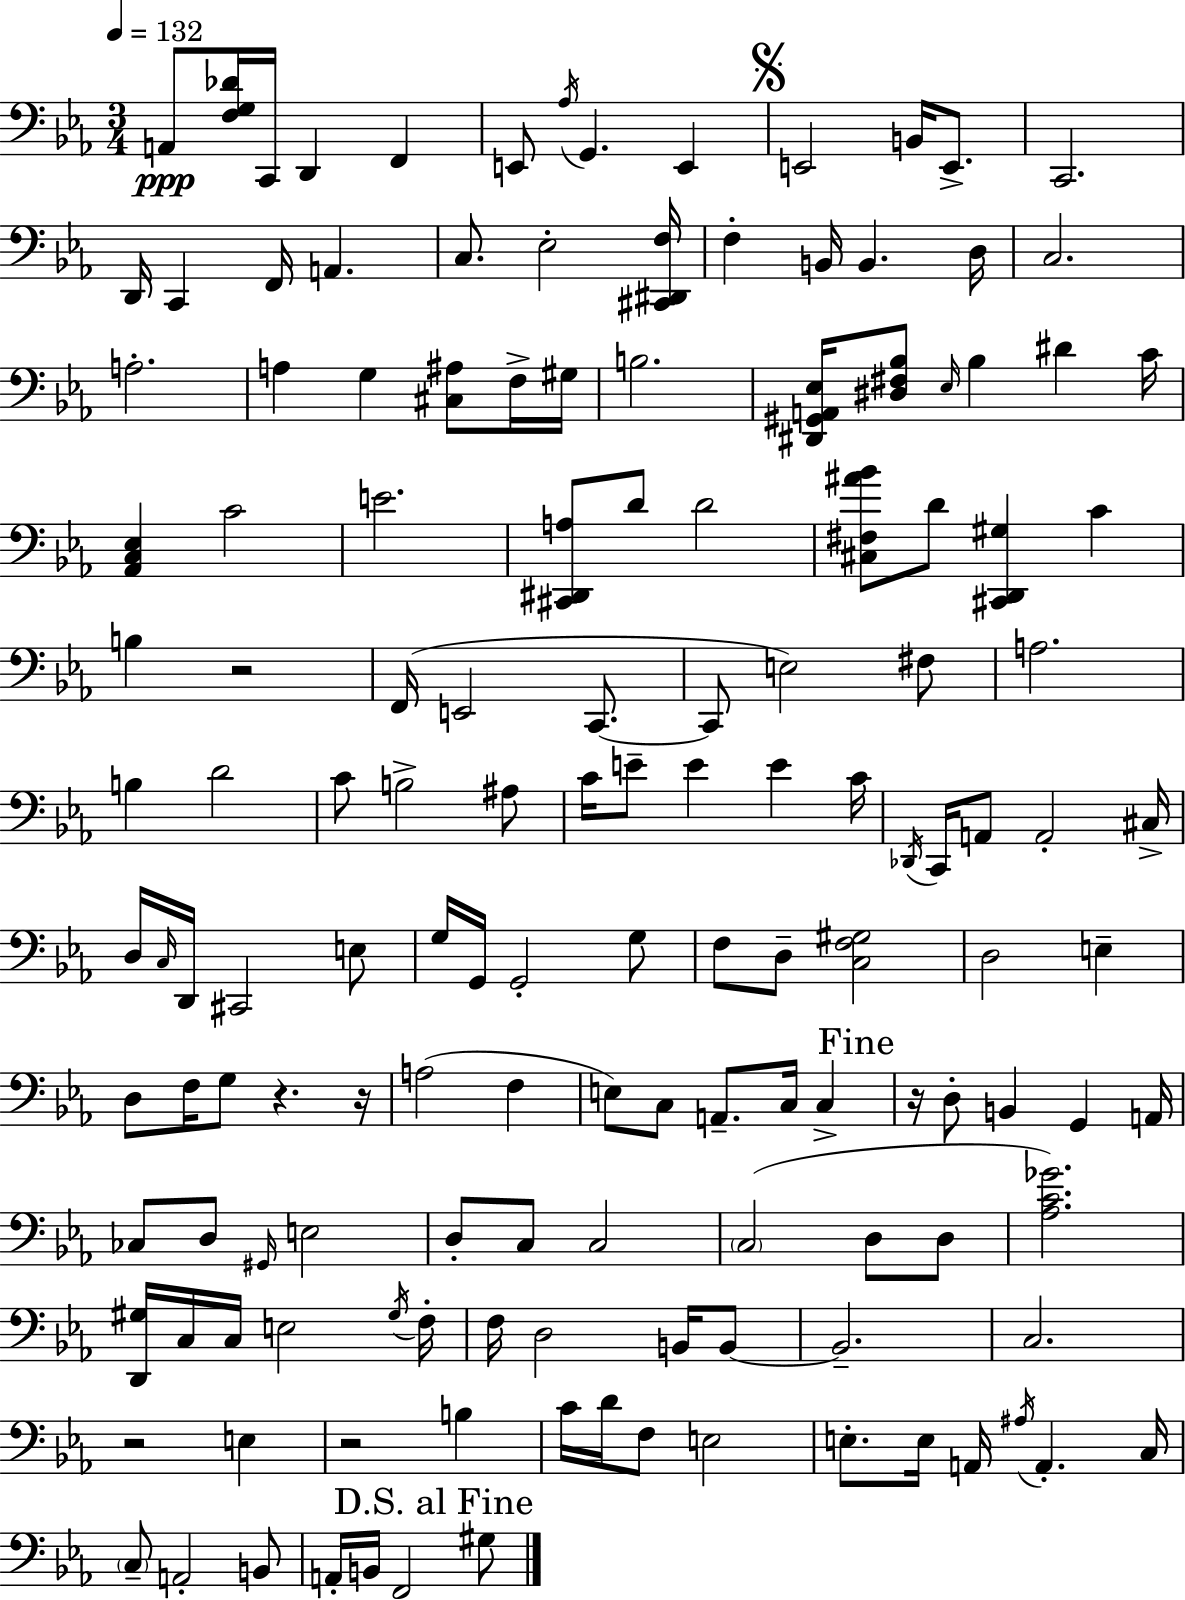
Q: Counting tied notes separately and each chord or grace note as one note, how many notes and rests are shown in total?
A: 147